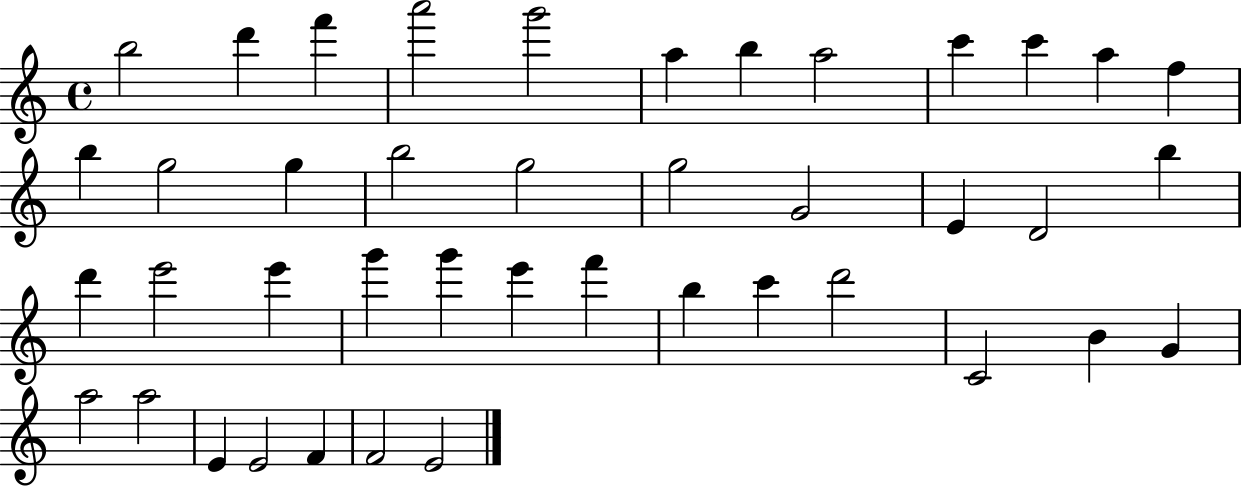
X:1
T:
M:C
L:1/8
K:C
b4 d'2 f'2 | a'4 g'4 | a2 b2 a4 | c'2 c'2 a2 f2 |
b2 g4 g2 | b4 g4 | g4 G4 | E2 D4 b2 |
d'2 e'4 e'2 | g'2 g'2 e'2 f'2 | b2 c'2 d'4 | C4 B2 G2 |
a4 a4 | E2 E4 F2 | F4 E4 |]